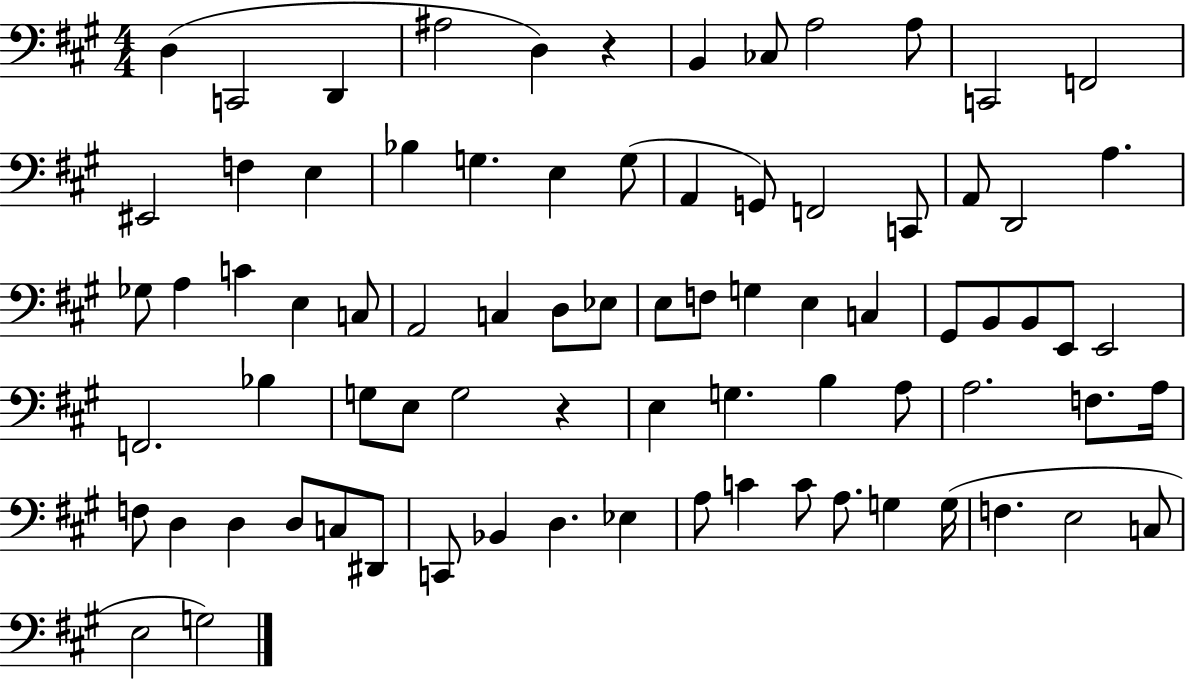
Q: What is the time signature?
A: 4/4